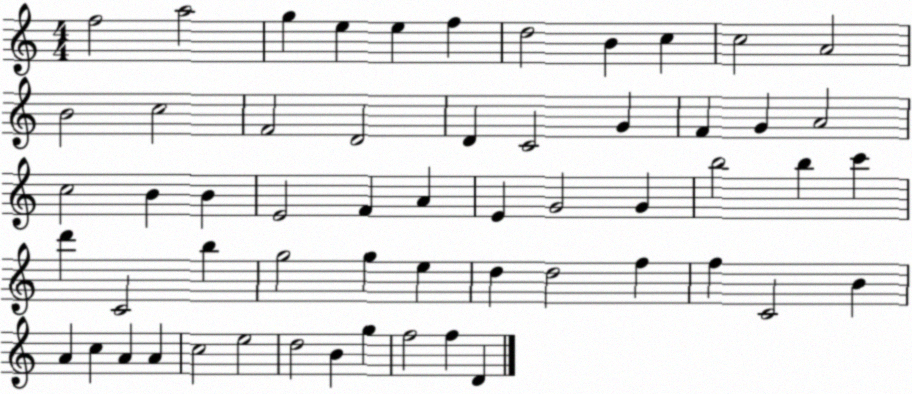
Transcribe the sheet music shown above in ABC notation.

X:1
T:
M:4/4
L:1/8
K:C
f4 a4 | g2 e2 e2 f2 | d4 B2 c2 | c4 A4 |
B4 c4 | F4 D4 | D2 C4 G2 | F2 G2 A4 |
c4 B2 B2 | E4 F2 A2 | E2 G4 G2 | b4 b2 c'2 |
d'2 C4 b2 | g4 g2 e2 | d2 d4 f2 | f2 C4 B2 |
A2 c2 A2 A2 | c4 e4 | d4 B2 g2 | f4 f2 D2 |]